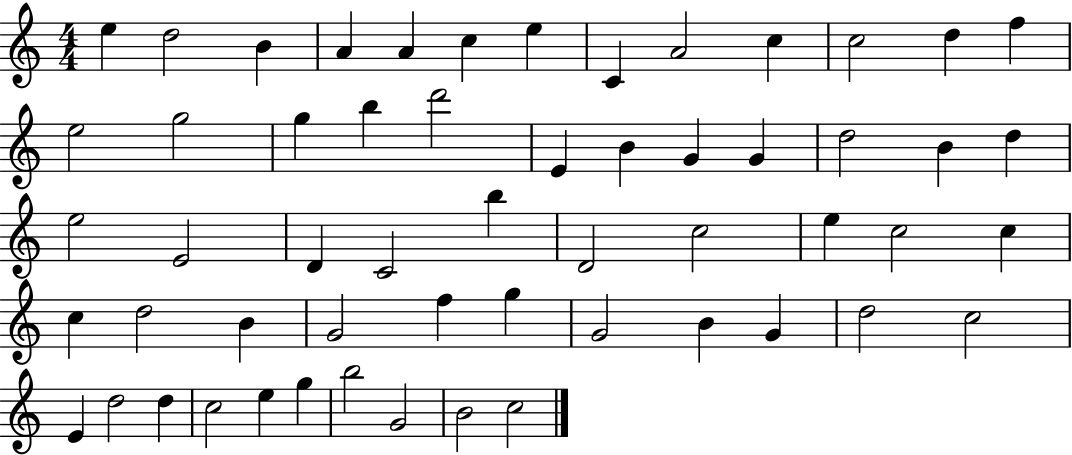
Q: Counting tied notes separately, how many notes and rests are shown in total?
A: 56